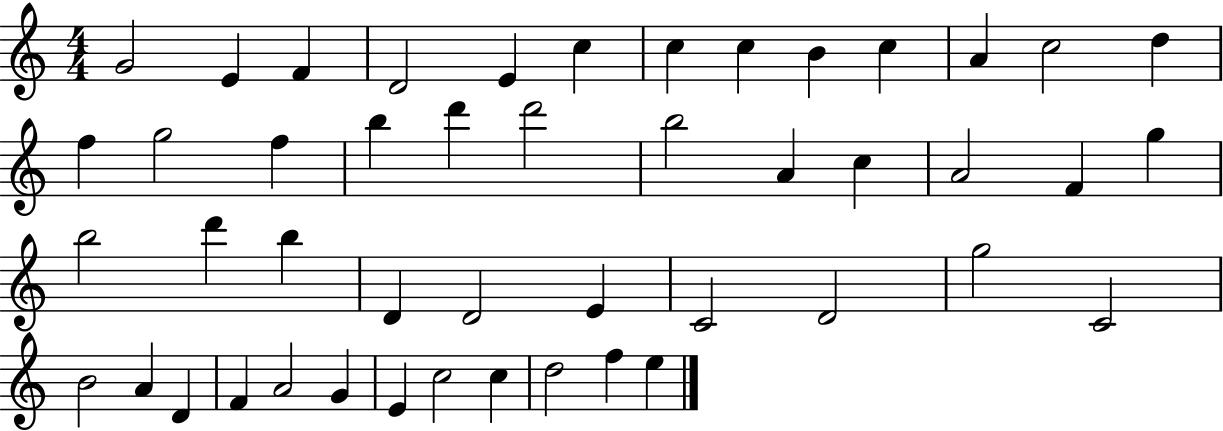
{
  \clef treble
  \numericTimeSignature
  \time 4/4
  \key c \major
  g'2 e'4 f'4 | d'2 e'4 c''4 | c''4 c''4 b'4 c''4 | a'4 c''2 d''4 | \break f''4 g''2 f''4 | b''4 d'''4 d'''2 | b''2 a'4 c''4 | a'2 f'4 g''4 | \break b''2 d'''4 b''4 | d'4 d'2 e'4 | c'2 d'2 | g''2 c'2 | \break b'2 a'4 d'4 | f'4 a'2 g'4 | e'4 c''2 c''4 | d''2 f''4 e''4 | \break \bar "|."
}